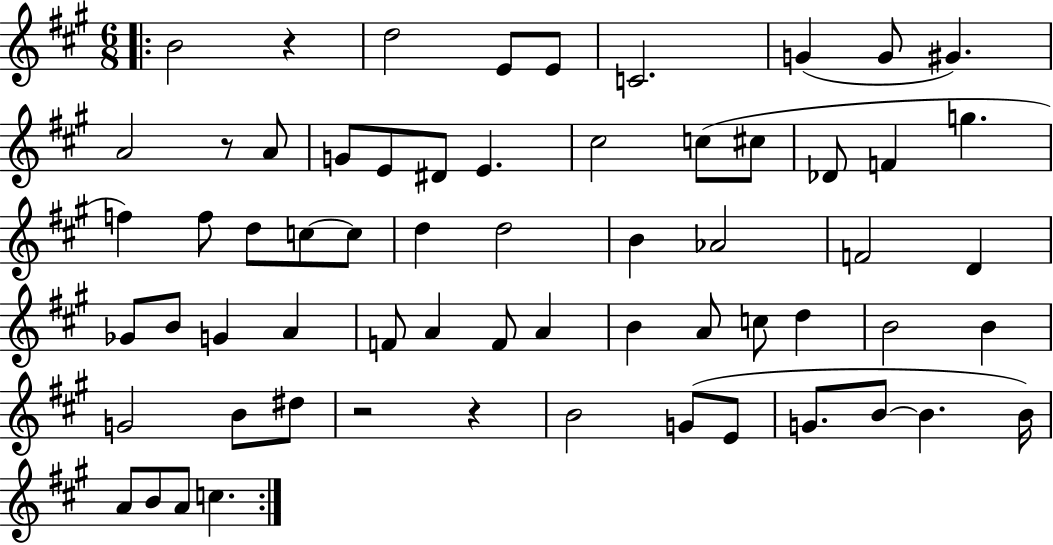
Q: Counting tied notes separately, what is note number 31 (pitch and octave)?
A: D4